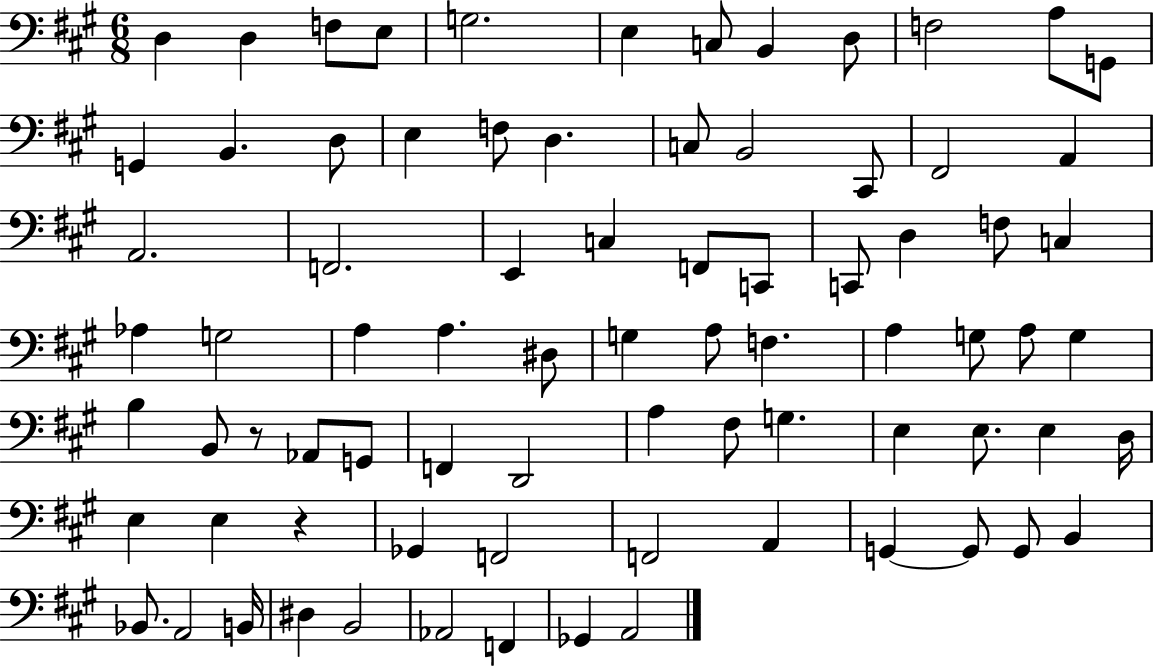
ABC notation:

X:1
T:
M:6/8
L:1/8
K:A clef=bass
D,2 D,2 =F, E, | =G,6 | E,2 =C, B,,2 D, | =F,4 A, =G,, |
=G,,2 B,,3 D, | E,2 =F, D,3 | =C, B,,4 ^C,, | F,,4 A,,2 |
A,,6 | =F,,6 | E,,2 =C,2 =F,, =C,, | =C,, D,2 =F, =C,2 |
_A,2 =G,4 | A,2 A,3 ^D, | =G,2 A, =F,3 | A,2 =G, A, =G,2 |
B,2 B,, z _A,, =G,, | =F,,2 D,,4 | A,2 F, =G,3 | E,2 E,3/2 E,2 D,/2 |
E,2 E,2 z2 | _G,,2 =F,,4 | =F,,4 A,,2 | =G,,2- =G,, =G,, B,,2 |
_B,,3/2 A,,4 =B,,/2 | ^D,2 B,,4 | _A,,4 =F,,2 | _G,,2 A,,4 |]